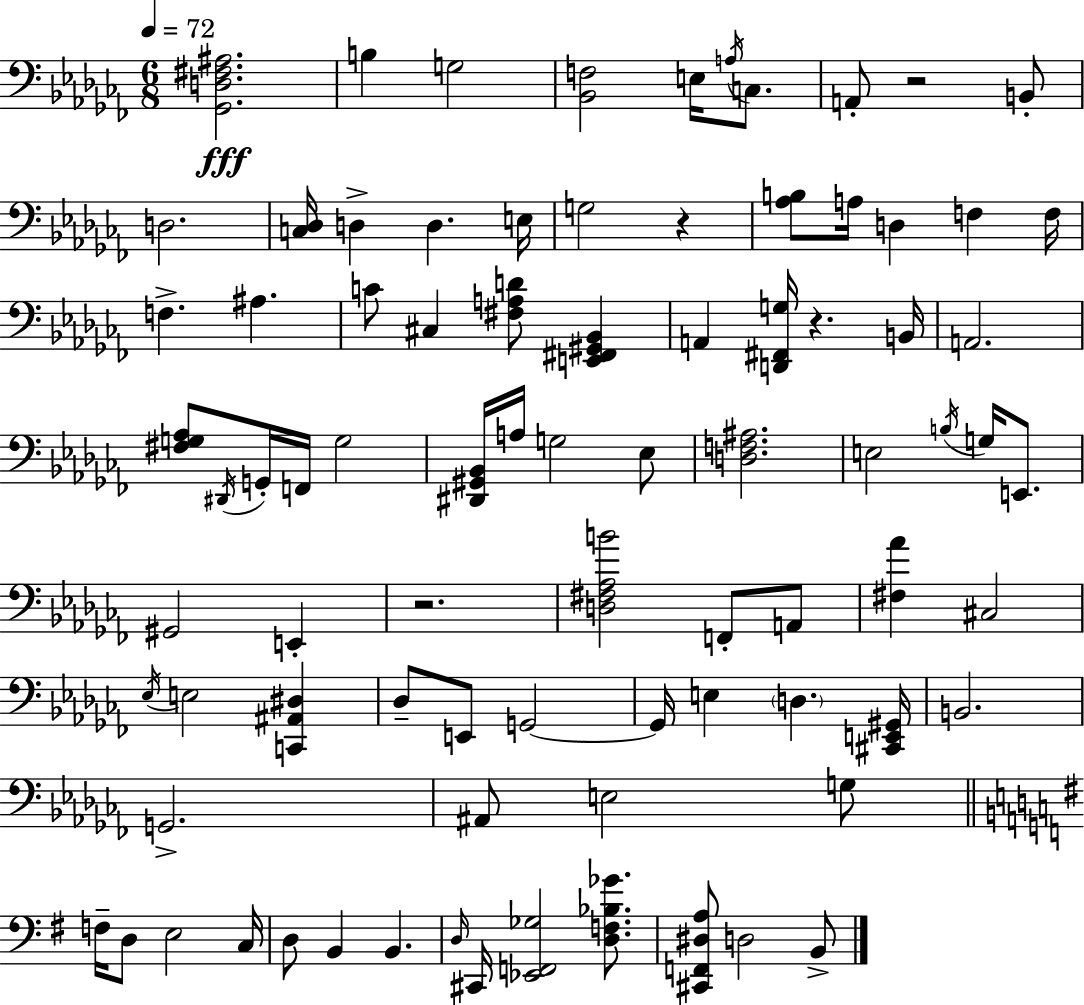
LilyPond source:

{
  \clef bass
  \numericTimeSignature
  \time 6/8
  \key aes \minor
  \tempo 4 = 72
  <ges, d fis ais>2.\fff | b4 g2 | <bes, f>2 e16 \acciaccatura { a16 } c8. | a,8-. r2 b,8-. | \break d2. | <c des>16 d4-> d4. e16 | g2 r4 | <aes b>8 a16 d4 f4 f16 | \break f4.-> ais4. | c'8 cis4 <fis a d'>8 <e, fis, gis, bes,>4 | a,4 <d, fis, g>16 r4. b,16 | a,2. | \break <fis g aes>8 \acciaccatura { dis,16 } g,16-. f,16 g2 | <dis, gis, bes,>16 a16 g2 ees8 | <d f ais>2. | e2 \acciaccatura { b16 } g16 e,8. | \break gis,2 e,4-. | r2. | <d fis aes b'>2 f,8-. a,8 | <fis aes'>4 cis2 | \break \acciaccatura { ees16 } e2 <c, ais, dis>4 | des8-- e,8 g,2~ | g,16 e4 \parenthesize d4. <cis, e, gis,>16 | b,2. | \break g,2.-> | ais,8 e2 g8 | \bar "||" \break \key g \major f16-- d8 e2 c16 | d8 b,4 b,4. | \grace { d16 } cis,16 <ees, f, ges>2 <d f bes ges'>8. | <cis, f, dis a>8 d2 b,8-> | \break \bar "|."
}